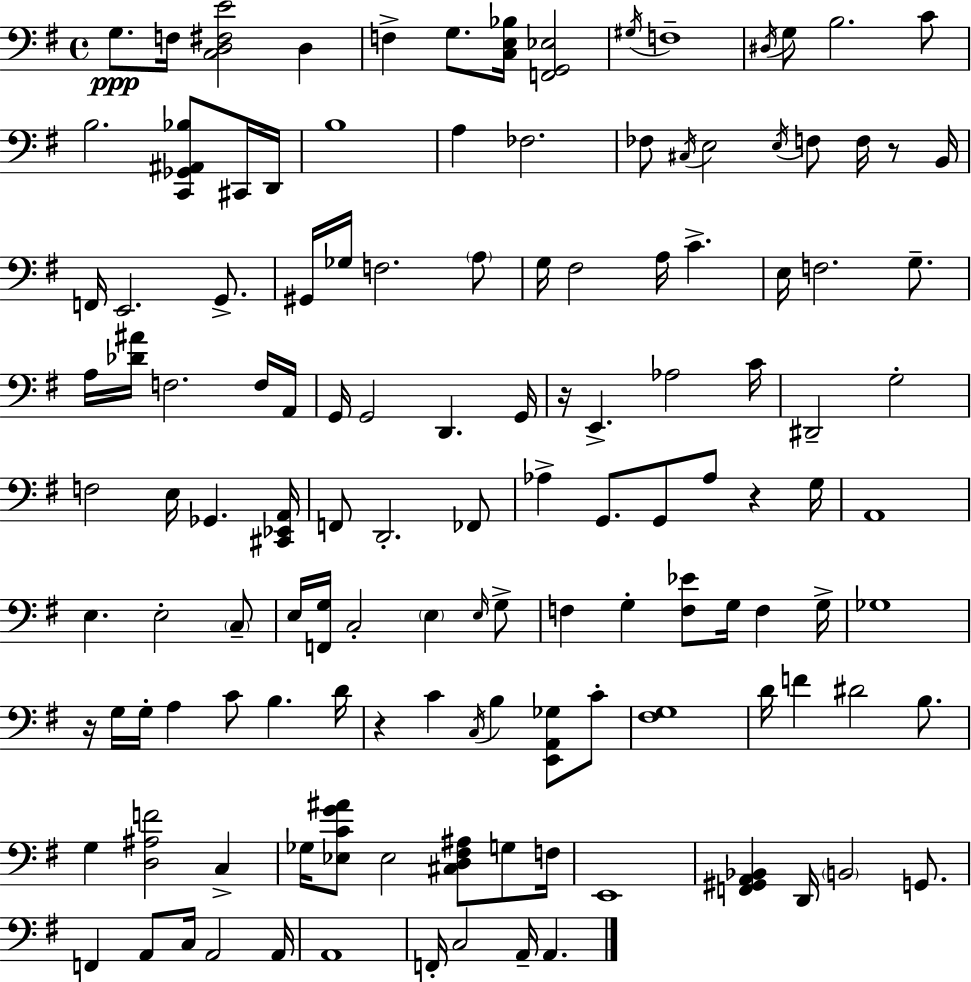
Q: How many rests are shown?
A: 5